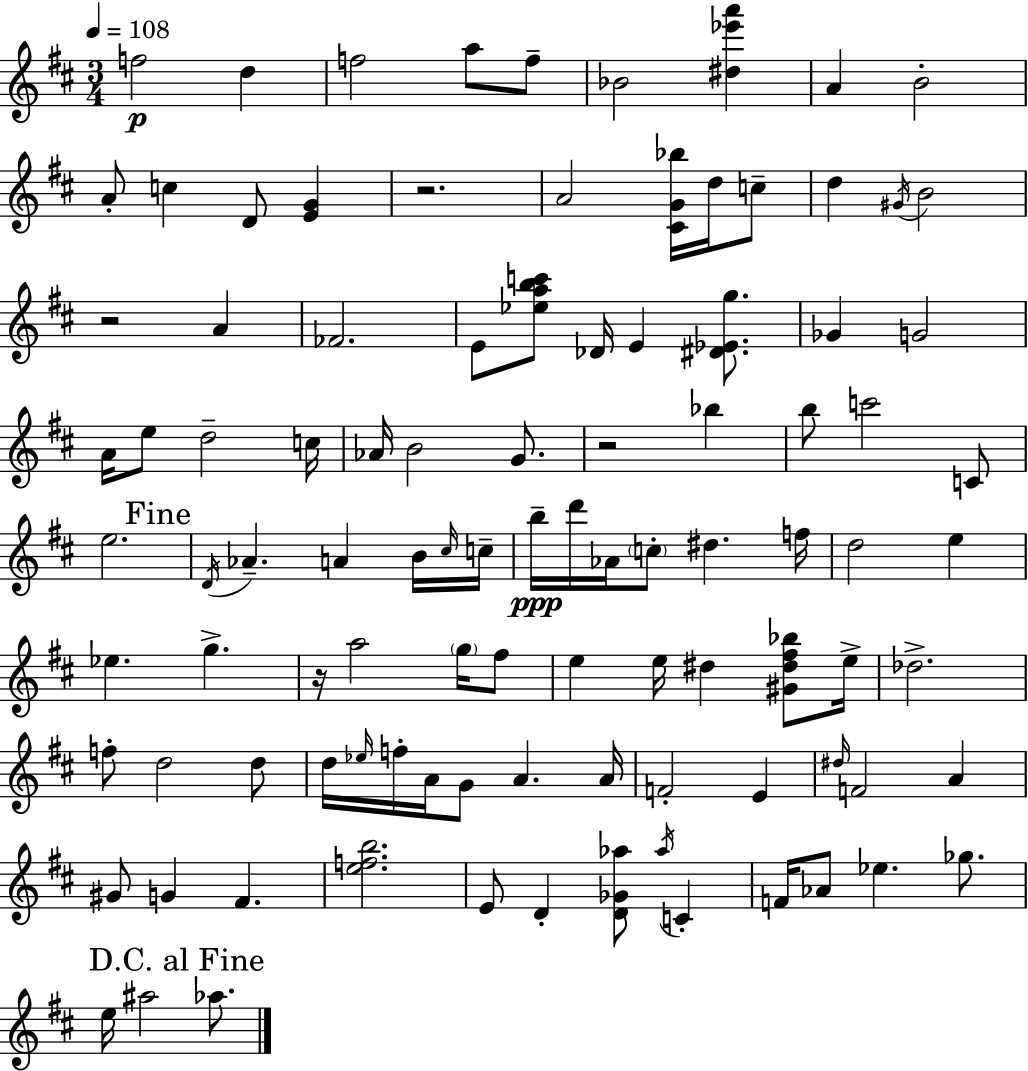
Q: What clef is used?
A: treble